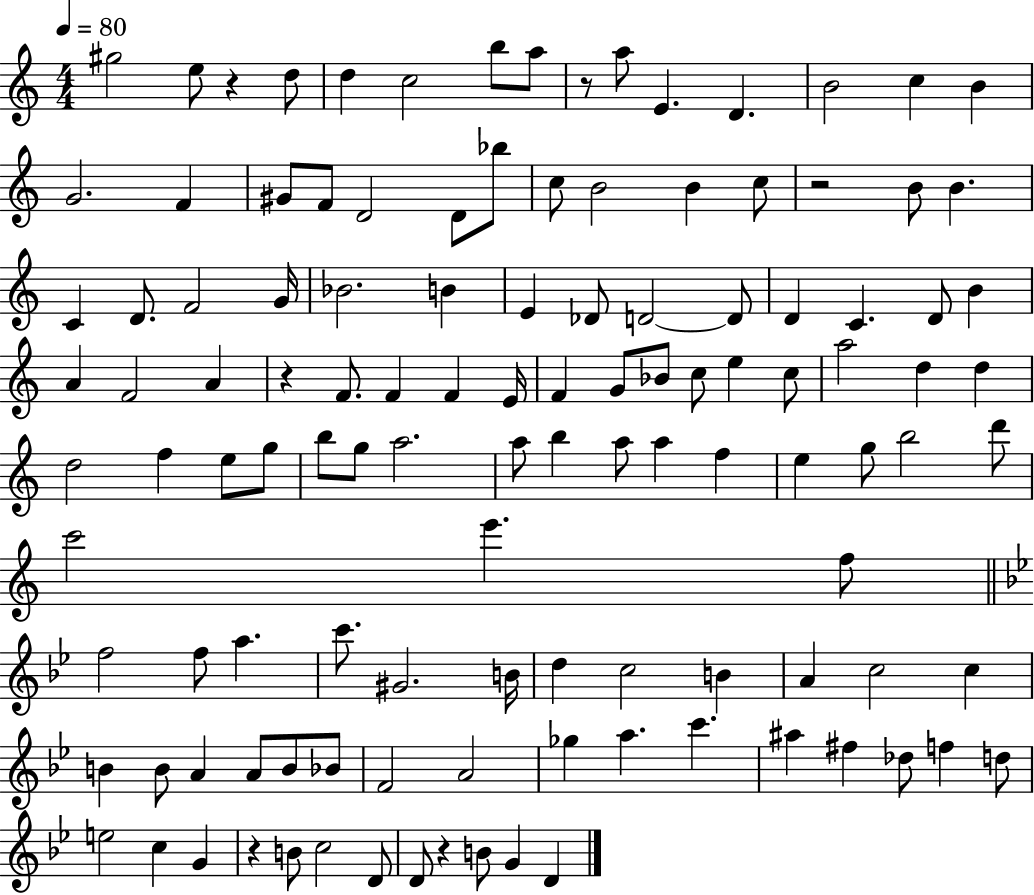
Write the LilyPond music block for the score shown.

{
  \clef treble
  \numericTimeSignature
  \time 4/4
  \key c \major
  \tempo 4 = 80
  gis''2 e''8 r4 d''8 | d''4 c''2 b''8 a''8 | r8 a''8 e'4. d'4. | b'2 c''4 b'4 | \break g'2. f'4 | gis'8 f'8 d'2 d'8 bes''8 | c''8 b'2 b'4 c''8 | r2 b'8 b'4. | \break c'4 d'8. f'2 g'16 | bes'2. b'4 | e'4 des'8 d'2~ d'8 | d'4 c'4. d'8 b'4 | \break a'4 f'2 a'4 | r4 f'8. f'4 f'4 e'16 | f'4 g'8 bes'8 c''8 e''4 c''8 | a''2 d''4 d''4 | \break d''2 f''4 e''8 g''8 | b''8 g''8 a''2. | a''8 b''4 a''8 a''4 f''4 | e''4 g''8 b''2 d'''8 | \break c'''2 e'''4. f''8 | \bar "||" \break \key g \minor f''2 f''8 a''4. | c'''8. gis'2. b'16 | d''4 c''2 b'4 | a'4 c''2 c''4 | \break b'4 b'8 a'4 a'8 b'8 bes'8 | f'2 a'2 | ges''4 a''4. c'''4. | ais''4 fis''4 des''8 f''4 d''8 | \break e''2 c''4 g'4 | r4 b'8 c''2 d'8 | d'8 r4 b'8 g'4 d'4 | \bar "|."
}